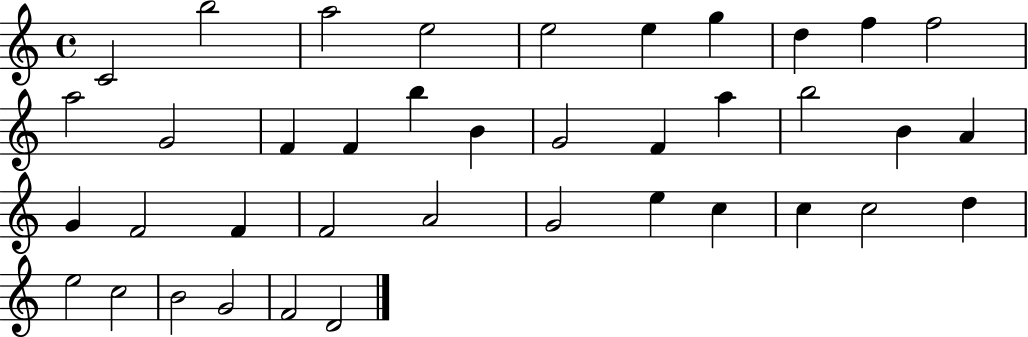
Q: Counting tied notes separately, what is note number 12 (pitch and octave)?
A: G4